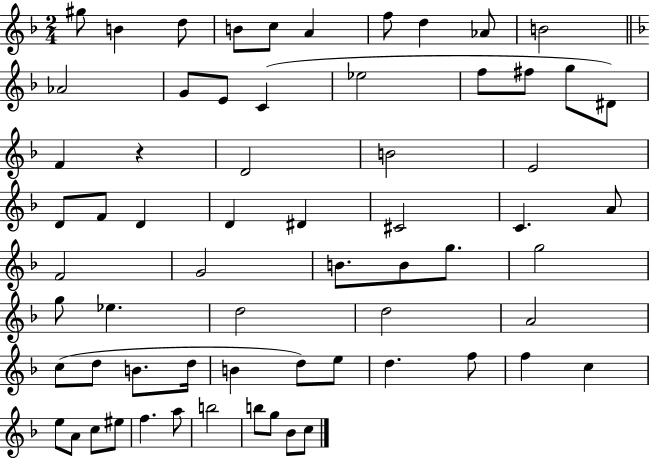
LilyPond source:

{
  \clef treble
  \numericTimeSignature
  \time 2/4
  \key f \major
  gis''8 b'4 d''8 | b'8 c''8 a'4 | f''8 d''4 aes'8 | b'2 | \break \bar "||" \break \key f \major aes'2 | g'8 e'8 c'4( | ees''2 | f''8 fis''8 g''8 dis'8) | \break f'4 r4 | d'2 | b'2 | e'2 | \break d'8 f'8 d'4 | d'4 dis'4 | cis'2 | c'4. a'8 | \break f'2 | g'2 | b'8. b'8 g''8. | g''2 | \break g''8 ees''4. | d''2 | d''2 | a'2 | \break c''8( d''8 b'8. d''16 | b'4 d''8) e''8 | d''4. f''8 | f''4 c''4 | \break e''8 a'8 c''8 eis''8 | f''4. a''8 | b''2 | b''8 g''8 bes'8 c''8 | \break \bar "|."
}